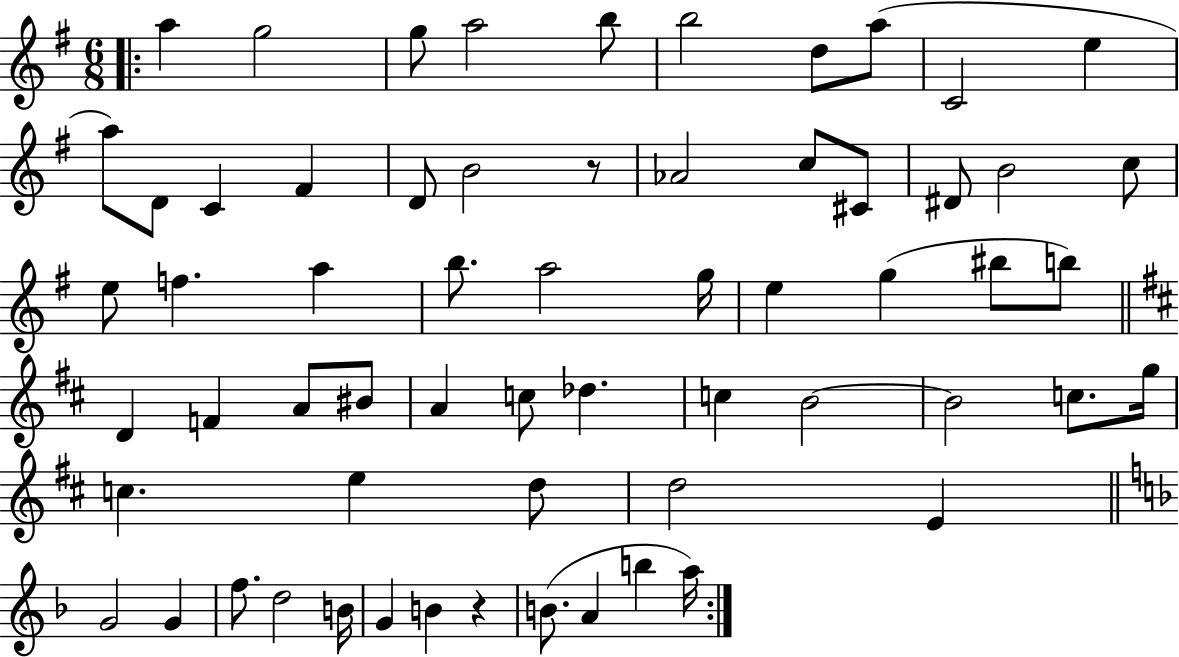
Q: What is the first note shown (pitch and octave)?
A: A5